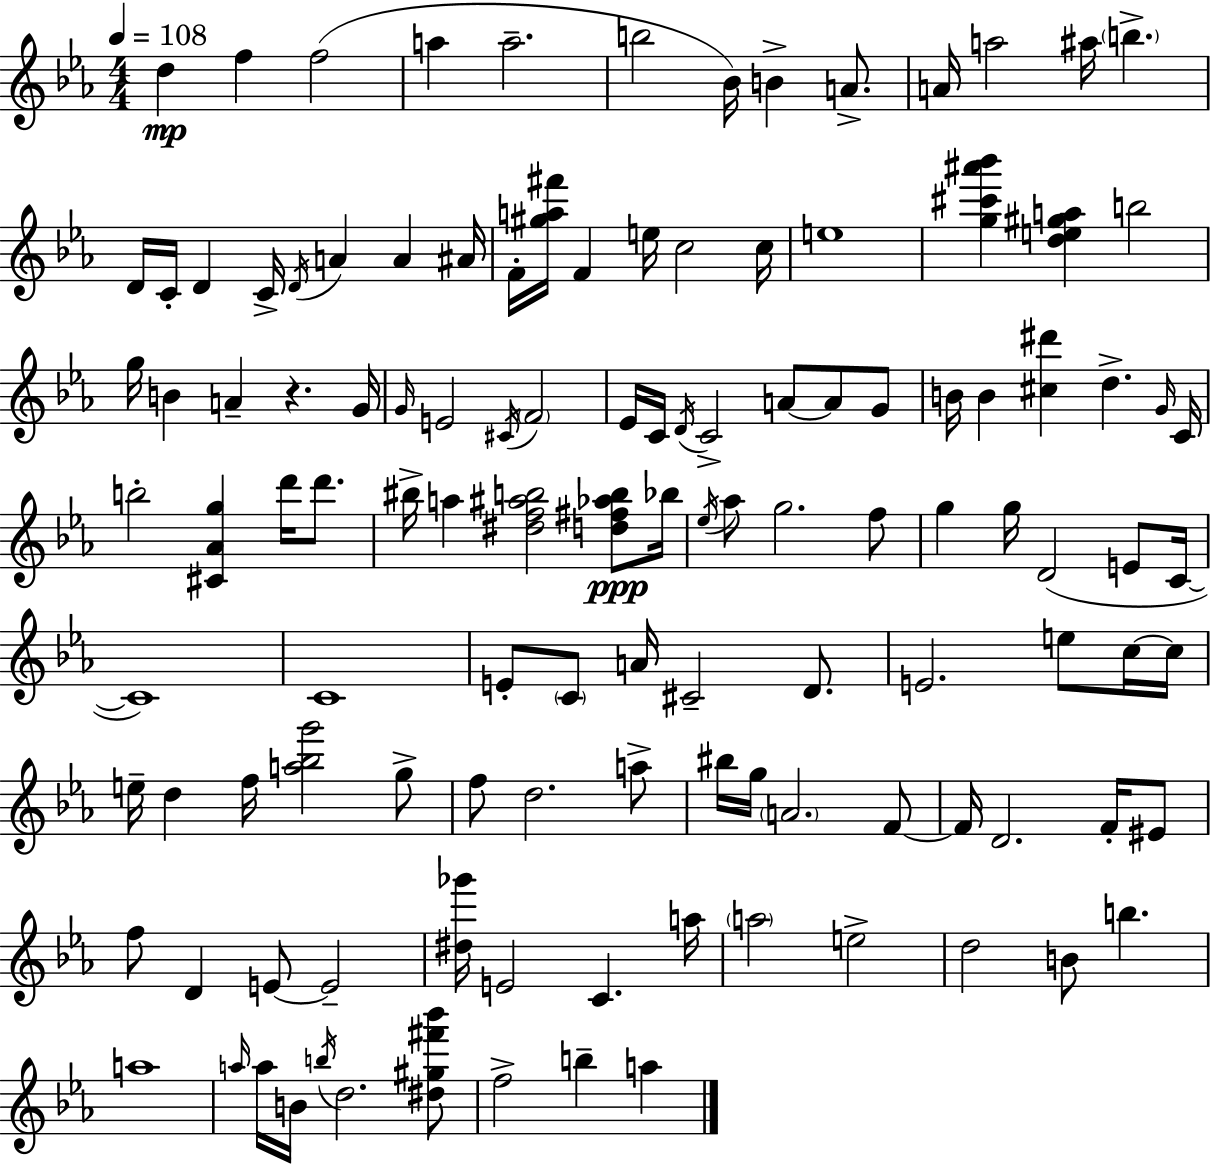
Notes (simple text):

D5/q F5/q F5/h A5/q A5/h. B5/h Bb4/s B4/q A4/e. A4/s A5/h A#5/s B5/q. D4/s C4/s D4/q C4/s {D4/s} A4/q A4/q A#4/s F4/s [G#5,A5,F#6]/s F4/q E5/s C5/h C5/s E5/w [G5,C#6,A#6,Bb6]/q [D5,E5,G#5,A5]/q B5/h G5/s B4/q A4/q R/q. G4/s {G4/s} E4/h {C#4/s} F4/h Eb4/s C4/s {D4/s} C4/h A4/e A4/e G4/e B4/s B4/q [C#5,D#6]/q D5/q. {G4/s} C4/s B5/h [C#4,Ab4,G5]/q D6/s D6/e. B#5/s A5/q [D#5,F5,A#5,B5]/h [D5,F#5,Ab5,B5]/e Bb5/s {Eb5/s} Ab5/e G5/h. F5/e G5/q G5/s D4/h E4/e C4/s C4/w C4/w E4/e C4/e A4/s C#4/h D4/e. E4/h. E5/e C5/s C5/s E5/s D5/q F5/s [A5,Bb5,G6]/h G5/e F5/e D5/h. A5/e B#5/s G5/s A4/h. F4/e F4/s D4/h. F4/s E#4/e F5/e D4/q E4/e E4/h [D#5,Gb6]/s E4/h C4/q. A5/s A5/h E5/h D5/h B4/e B5/q. A5/w {A5/s} A5/s B4/s {B5/s} D5/h. [D#5,G#5,F#6,Bb6]/e F5/h B5/q A5/q